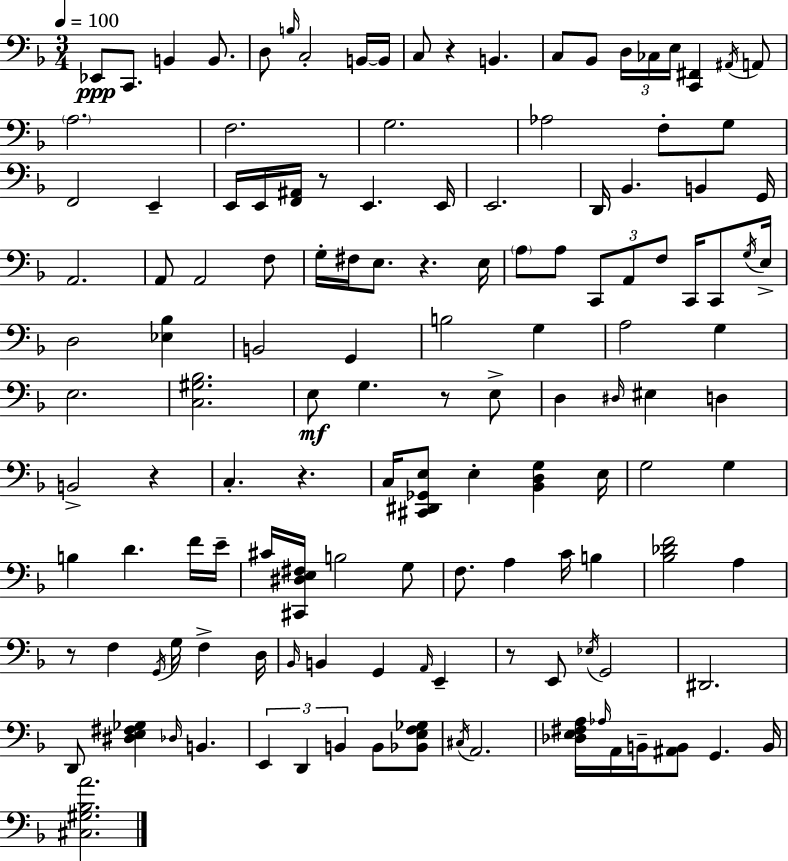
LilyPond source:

{
  \clef bass
  \numericTimeSignature
  \time 3/4
  \key d \minor
  \tempo 4 = 100
  ees,8\ppp c,8. b,4 b,8. | d8 \grace { b16 } c2-. b,16~ b,16 | c8 r4 b,4. | c8 bes,8 \tuplet 3/2 { d16 ces16 e16 } <c, fis,>4 \acciaccatura { ais,16 } a,8 | \break \parenthesize a2. | f2. | g2. | aes2 f8-. g8 | \break f,2 e,4-- | e,16 e,16 <f, ais,>16 r8 e,4. e,16 | e,2. | d,16 bes,4. b,4 g,16 | \break a,2. | a,8 a,2 f8 | g16-. fis16 e8. r4. e16 | \parenthesize a8 a8 \tuplet 3/2 { c,8 a,8 f8 } c,16 c,8 \acciaccatura { g16 } e16-> | \break d2 <ees bes>4 | b,2 g,4 | b2 g4 | a2 g4 | \break e2. | <c gis bes>2. | e8\mf g4. r8 e8-> | d4 \grace { dis16 } eis4 d4 | \break b,2-> r4 | c4.-. r4. | c16 <cis, dis, ges, e>8 e4-. <bes, d g>4 e16 | g2 g4 | \break b4 d'4. f'16 e'16-- | cis'16 <cis, dis e fis>16 b2 g8 | f8. a4 c'16 b4 | <bes des' f'>2 a4 | \break r8 f4 \acciaccatura { g,16 } g16 f4-> d16 | \grace { bes,16 } b,4 g,4 \grace { a,16 } e,4-- | r8 e,8 \acciaccatura { ees16 } g,2 | dis,2. | \break d,8 <dis e fis ges>4 \grace { des16 } b,4. | \tuplet 3/2 { e,4 d,4 b,4 } b,8 <bes, e f ges>8 | \acciaccatura { cis16 } a,2. | <des e fis a>16 \grace { aes16 } a,16 b,16-- <ais, b,>8 g,4. b,16 | \break <cis gis bes a'>2. | \bar "|."
}